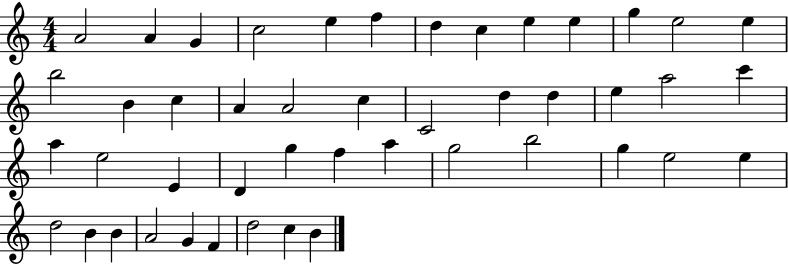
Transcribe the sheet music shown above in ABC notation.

X:1
T:
M:4/4
L:1/8
K:C
A4 A2 G2 | c4 e2 f2 | d2 c2 e2 e2 | g2 e4 e2 |
b4 B2 c2 | A2 A4 c2 | C4 d2 d2 | e2 a4 c'2 |
a2 e4 E2 | D2 g2 f2 a2 | g4 b4 | g2 e4 e2 |
d4 B2 B2 | A4 G2 F2 | d4 c2 B2 |]